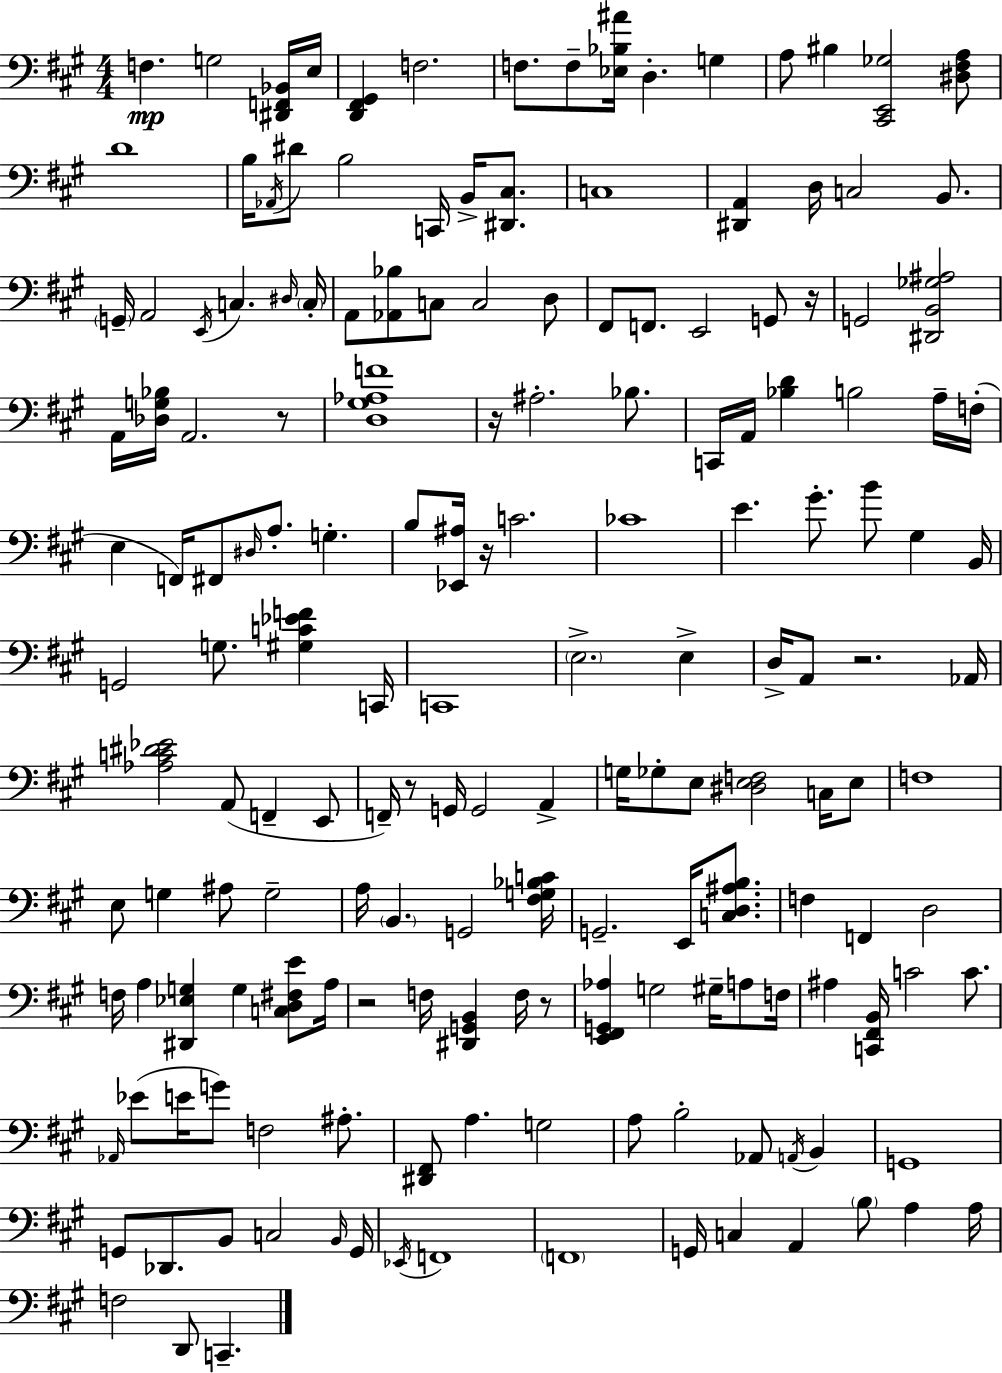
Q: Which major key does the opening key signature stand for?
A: A major